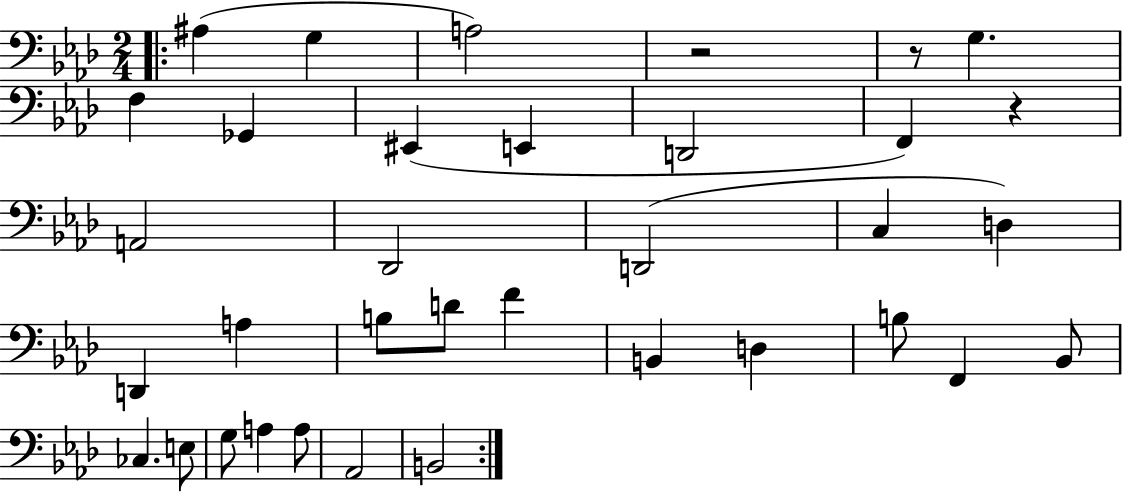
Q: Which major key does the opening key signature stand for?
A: Ab major